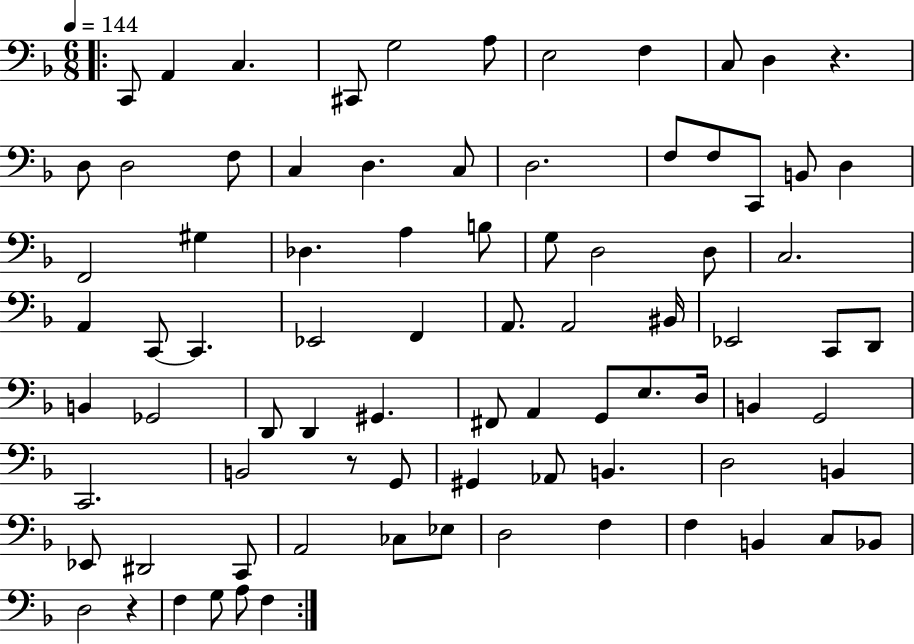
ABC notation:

X:1
T:
M:6/8
L:1/8
Q:1/4=144
K:F clef=bass
|: C,, A,,2 C,3 | ^C,, G,4 A, | E,4 F,2 | C, D,2 z3 |
D, D,4 F, | C,2 D,3 C, | D,6 | F, F, C,, =B,, D,2 |
F,,4 ^G,2 | _D,3 A,2 =B, | G, D,4 D, | C,6 |
A,,2 C,,- C,,3 | _E,,4 F,,2 | A,,3/2 A,,4 ^B,,/2 | _E,,4 C,, D,, |
=B,,2 _G,,4 | D,, D,,2 ^G,,3 | ^F,, A,,2 G,, E,3/2 D,/2 | =B,,2 G,,4 |
C,,6 | =B,,4 z G,, | ^G,,2 _A,, =B,,3 | D,4 =B,,2 |
_E,, ^D,,4 C,, | A,,4 _C, _E, | D,4 F,2 | F,2 =B,,2 C, _B,, |
D,4 z2 | F,2 G, A, F,2 :|